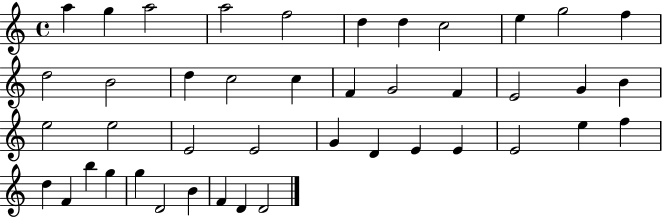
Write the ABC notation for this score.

X:1
T:
M:C
L:1/8
K:C
a2 g2 a4 | a4 f4 | d2 d2 c4 | e2 g4 f2 |
d4 B4 | d2 c4 c2 | F2 G4 F2 | E4 G2 B2 |
e4 e4 | E4 E4 | G2 D2 E2 E2 | E4 e2 f2 |
d2 F2 b2 g2 | g2 D4 B2 | F2 D2 D4 |]